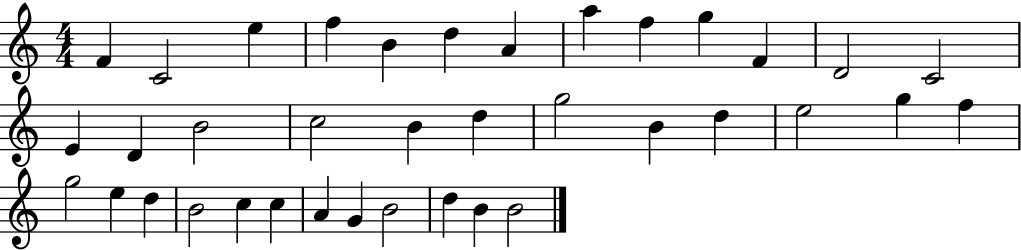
{
  \clef treble
  \numericTimeSignature
  \time 4/4
  \key c \major
  f'4 c'2 e''4 | f''4 b'4 d''4 a'4 | a''4 f''4 g''4 f'4 | d'2 c'2 | \break e'4 d'4 b'2 | c''2 b'4 d''4 | g''2 b'4 d''4 | e''2 g''4 f''4 | \break g''2 e''4 d''4 | b'2 c''4 c''4 | a'4 g'4 b'2 | d''4 b'4 b'2 | \break \bar "|."
}